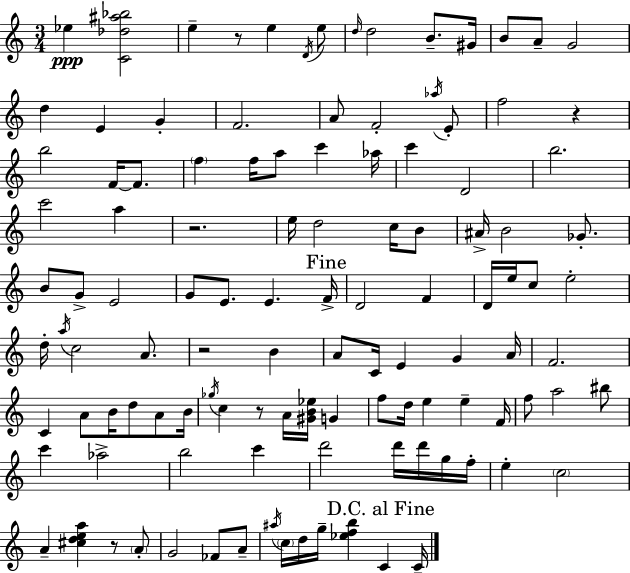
{
  \clef treble
  \numericTimeSignature
  \time 3/4
  \key a \minor
  ees''4\ppp <c' des'' ais'' bes''>2 | e''4-- r8 e''4 \acciaccatura { d'16 } e''8 | \grace { d''16 } d''2 b'8.-- gis'16 | b'8 a'8-- g'2 | \break d''4 e'4 g'4-. | f'2. | a'8 f'2-. \acciaccatura { aes''16 } e'8-. | f''2 r4 | \break b''2 f'16~ f'8. | \parenthesize f''4 f''16 a''8 c'''4 aes''16 | c'''4 d'2 | b''2. | \break c'''2 a''4 | r2. | e''16 d''2 c''16 b'8 | ais'16-> b'2 ges'8.-. | \break b'8 g'8-> e'2 | g'8 e'8. e'4. f'16-> | \once \override Score.RehearsalMark.break-visibility = #begin-of-line-invisible \once \override Score.RehearsalMark.self-alignment-X = #RIGHT \mark "Fine" d'2 f'4 | d'16 e''16 c''8 e''2-. | \break d''16-. \acciaccatura { a''16 } c''2 a'8. | r2 b'4 | a'8 c'16 e'4 g'4 a'16 | f'2. | \break c'4 a'8 b'16 d''8 a'8 b'16 | \acciaccatura { ges''16 } c''4 r8 a'16 <gis' b' ees''>16 g'4 | f''8 d''16 e''4 e''4-- f'16 | f''8 a''2 bis''8 | \break c'''4 aes''2-> | b''2 c'''4 | d'''2 d'''16 d'''16 g''16 f''16-. | e''4-. \parenthesize c''2 | \break a'4-- <cis'' d'' e'' a''>4 r8 \parenthesize a'8-. | g'2 fes'8 a'8-- | \acciaccatura { ais''16 } \parenthesize c''16 d''16 g''16-- <ees'' f'' b''>4 c'4 c'16-- | \once \override Score.RehearsalMark.break-visibility = #begin-of-line-invisible \once \override Score.RehearsalMark.self-alignment-X = #RIGHT \mark "D.C. al Fine" \bar "|."
}